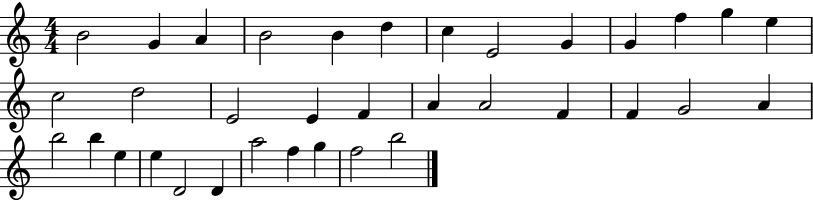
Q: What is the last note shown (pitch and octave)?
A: B5